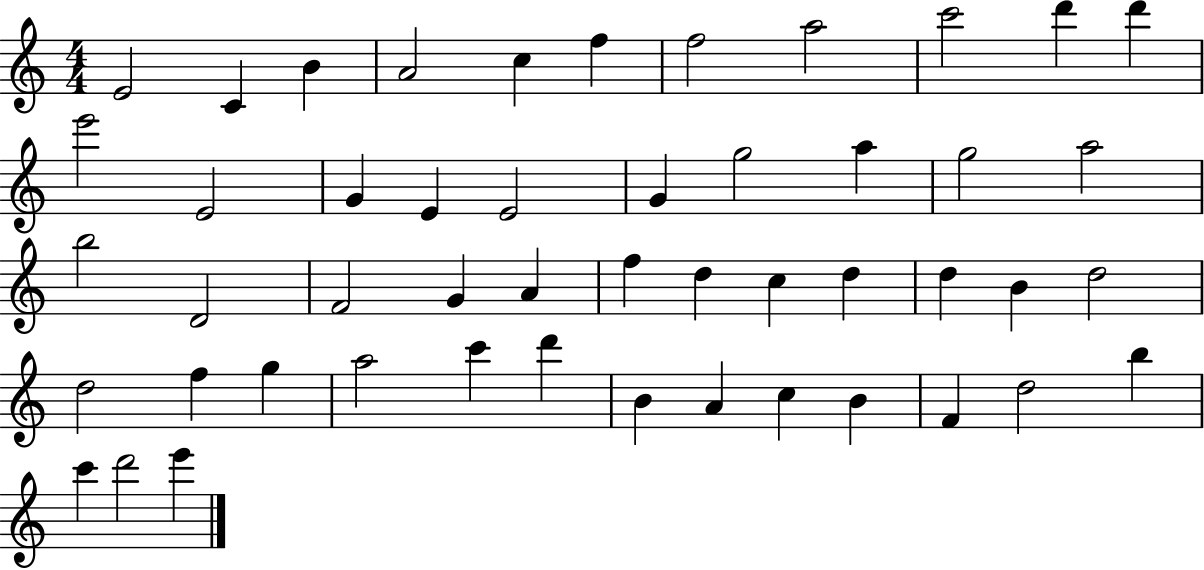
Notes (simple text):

E4/h C4/q B4/q A4/h C5/q F5/q F5/h A5/h C6/h D6/q D6/q E6/h E4/h G4/q E4/q E4/h G4/q G5/h A5/q G5/h A5/h B5/h D4/h F4/h G4/q A4/q F5/q D5/q C5/q D5/q D5/q B4/q D5/h D5/h F5/q G5/q A5/h C6/q D6/q B4/q A4/q C5/q B4/q F4/q D5/h B5/q C6/q D6/h E6/q